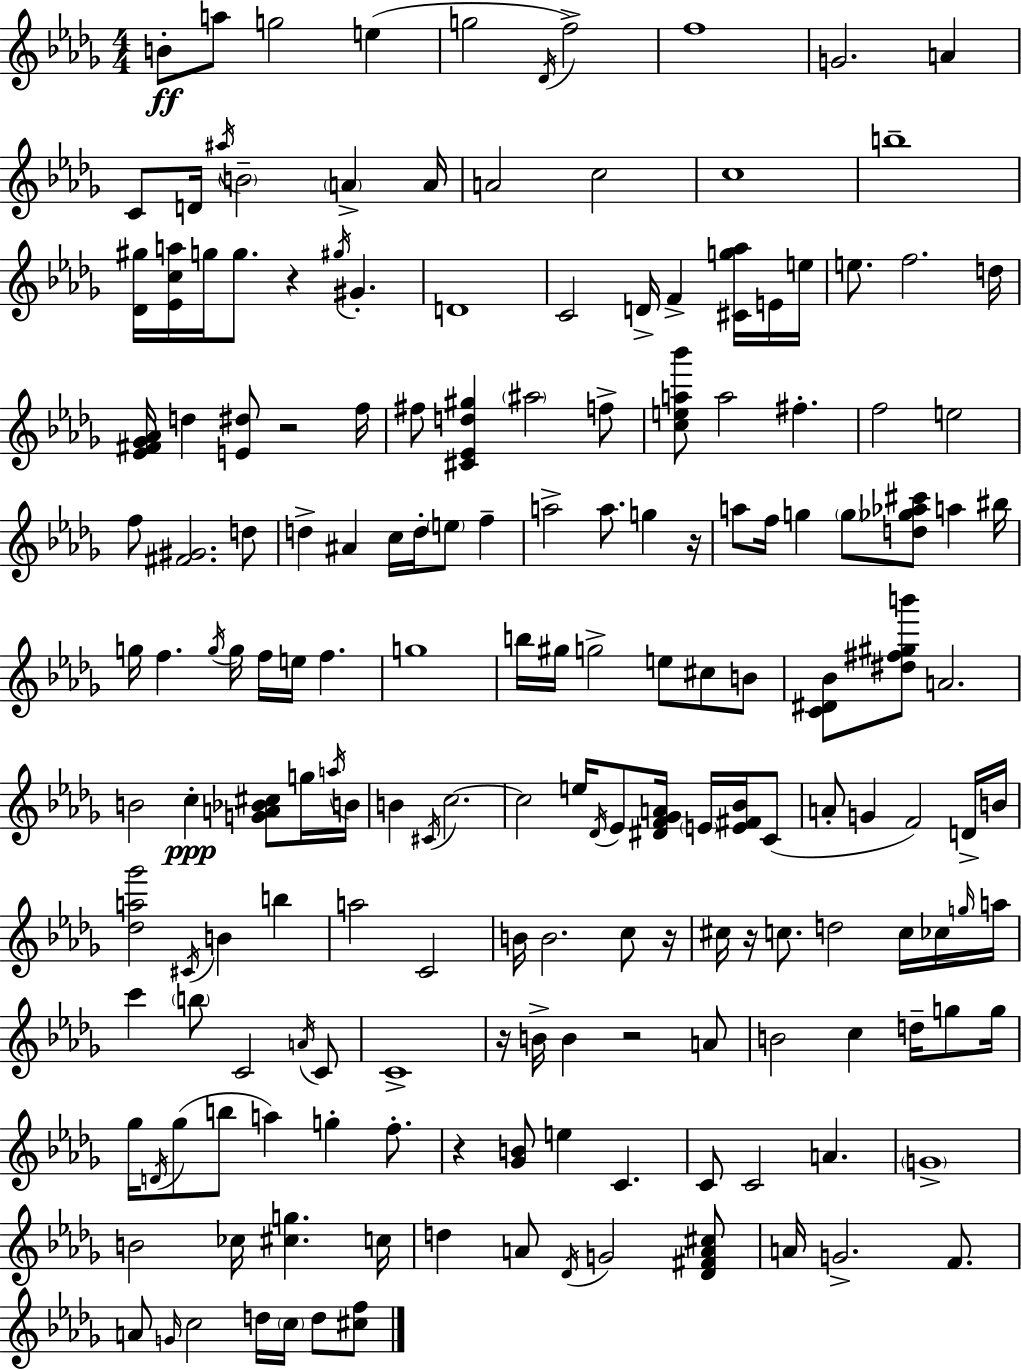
B4/e A5/e G5/h E5/q G5/h {Db4/s} F5/h F5/w G4/h. A4/q C4/e D4/s {A#5/s} B4/h A4/q A4/s A4/h C5/h C5/w B5/w [Db4,G#5]/s [Eb4,C5,A5]/s G5/s G5/e. R/q {G#5/s} G#4/q. D4/w C4/h D4/s F4/q [C#4,G5,Ab5]/s E4/s E5/s E5/e. F5/h. D5/s [Eb4,F#4,Gb4,Ab4]/s D5/q [E4,D#5]/e R/h F5/s F#5/e [C#4,Eb4,D5,G#5]/q A#5/h F5/e [C5,E5,A5,Bb6]/e A5/h F#5/q. F5/h E5/h F5/e [F#4,G#4]/h. D5/e D5/q A#4/q C5/s D5/s E5/e F5/q A5/h A5/e. G5/q R/s A5/e F5/s G5/q G5/e [D5,Gb5,Ab5,C#6]/e A5/q B#5/s G5/s F5/q. {G5/s} G5/s F5/s E5/s F5/q. G5/w B5/s G#5/s G5/h E5/e C#5/e B4/e [C4,D#4,Bb4]/e [D#5,F#5,G#5,B6]/e A4/h. B4/h C5/q [G4,A4,Bb4,C#5]/e G5/s {A5/s} B4/s B4/q {C#4/s} C5/h. C5/h E5/s {Db4/s} Eb4/e [D#4,F4,Gb4,A4]/s E4/s [E4,F#4,Bb4]/s C4/e A4/e G4/q F4/h D4/s B4/s [Db5,A5,Gb6]/h {C#4/s} B4/q B5/q A5/h C4/h B4/s B4/h. C5/e R/s C#5/s R/s C5/e. D5/h C5/s Cb5/s {G5/s} A5/s C6/q B5/e C4/h {A4/s} C4/e C4/w R/s B4/s B4/q R/h A4/e B4/h C5/q D5/s G5/e G5/s Gb5/s {D4/s} Gb5/e B5/e A5/q G5/q F5/e. R/q [Gb4,B4]/e E5/q C4/q. C4/e C4/h A4/q. G4/w B4/h Cb5/s [C#5,G5]/q. C5/s D5/q A4/e {Db4/s} G4/h [Db4,F#4,A4,C#5]/e A4/s G4/h. F4/e. A4/e {G4/s} C5/h D5/s C5/s D5/e [C#5,F5]/e